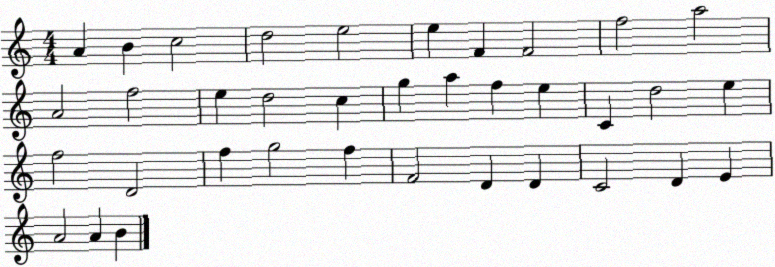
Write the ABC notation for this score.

X:1
T:
M:4/4
L:1/8
K:C
A2 B2 c4 | d4 e4 | e2 F2 F4 | f4 a4 |
A4 f4 | e2 d4 c2 | g2 a2 f2 e2 | C2 d4 e2 |
f4 D4 | f2 g4 f2 | F4 D2 D2 | C4 D2 E2 |
A4 A2 B2 |]